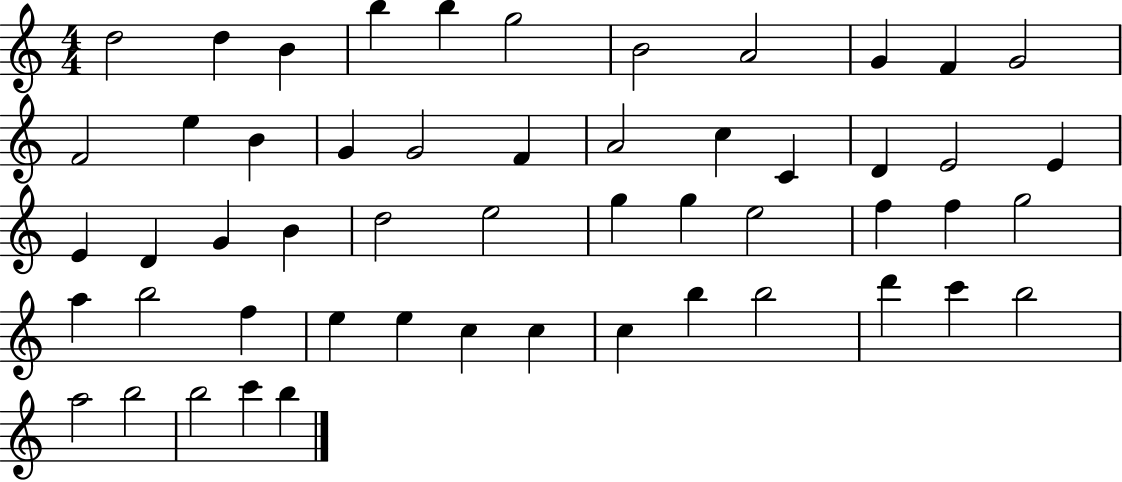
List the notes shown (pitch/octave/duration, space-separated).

D5/h D5/q B4/q B5/q B5/q G5/h B4/h A4/h G4/q F4/q G4/h F4/h E5/q B4/q G4/q G4/h F4/q A4/h C5/q C4/q D4/q E4/h E4/q E4/q D4/q G4/q B4/q D5/h E5/h G5/q G5/q E5/h F5/q F5/q G5/h A5/q B5/h F5/q E5/q E5/q C5/q C5/q C5/q B5/q B5/h D6/q C6/q B5/h A5/h B5/h B5/h C6/q B5/q